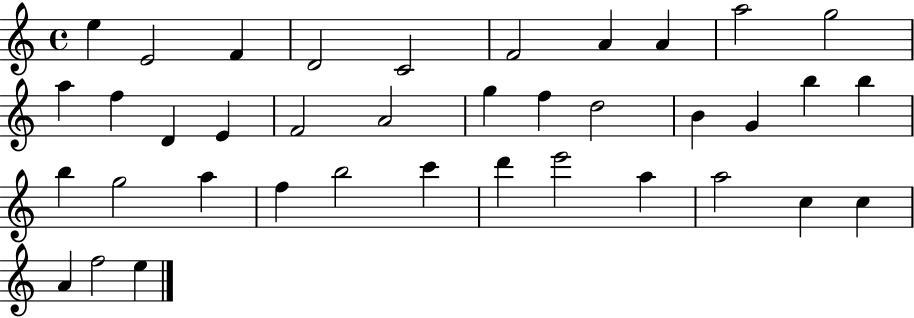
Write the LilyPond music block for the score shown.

{
  \clef treble
  \time 4/4
  \defaultTimeSignature
  \key c \major
  e''4 e'2 f'4 | d'2 c'2 | f'2 a'4 a'4 | a''2 g''2 | \break a''4 f''4 d'4 e'4 | f'2 a'2 | g''4 f''4 d''2 | b'4 g'4 b''4 b''4 | \break b''4 g''2 a''4 | f''4 b''2 c'''4 | d'''4 e'''2 a''4 | a''2 c''4 c''4 | \break a'4 f''2 e''4 | \bar "|."
}